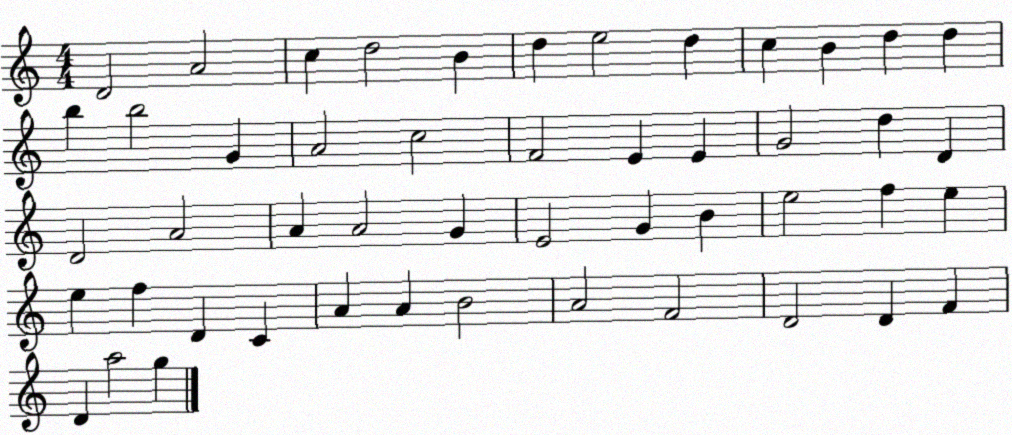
X:1
T:
M:4/4
L:1/8
K:C
D4 A4 | c2 d4 B2 | d2 e4 d2 | c2 B2 d2 d2 |
b2 b4 G2 | A4 c4 | F4 E2 E2 | G4 d2 D2 |
D4 A4 | A2 A4 G2 | E4 G2 B2 | e4 f2 e2 |
e2 f2 D2 C2 | A2 A2 B4 | A4 F4 | D4 D2 F2 |
D2 a4 g2 |]